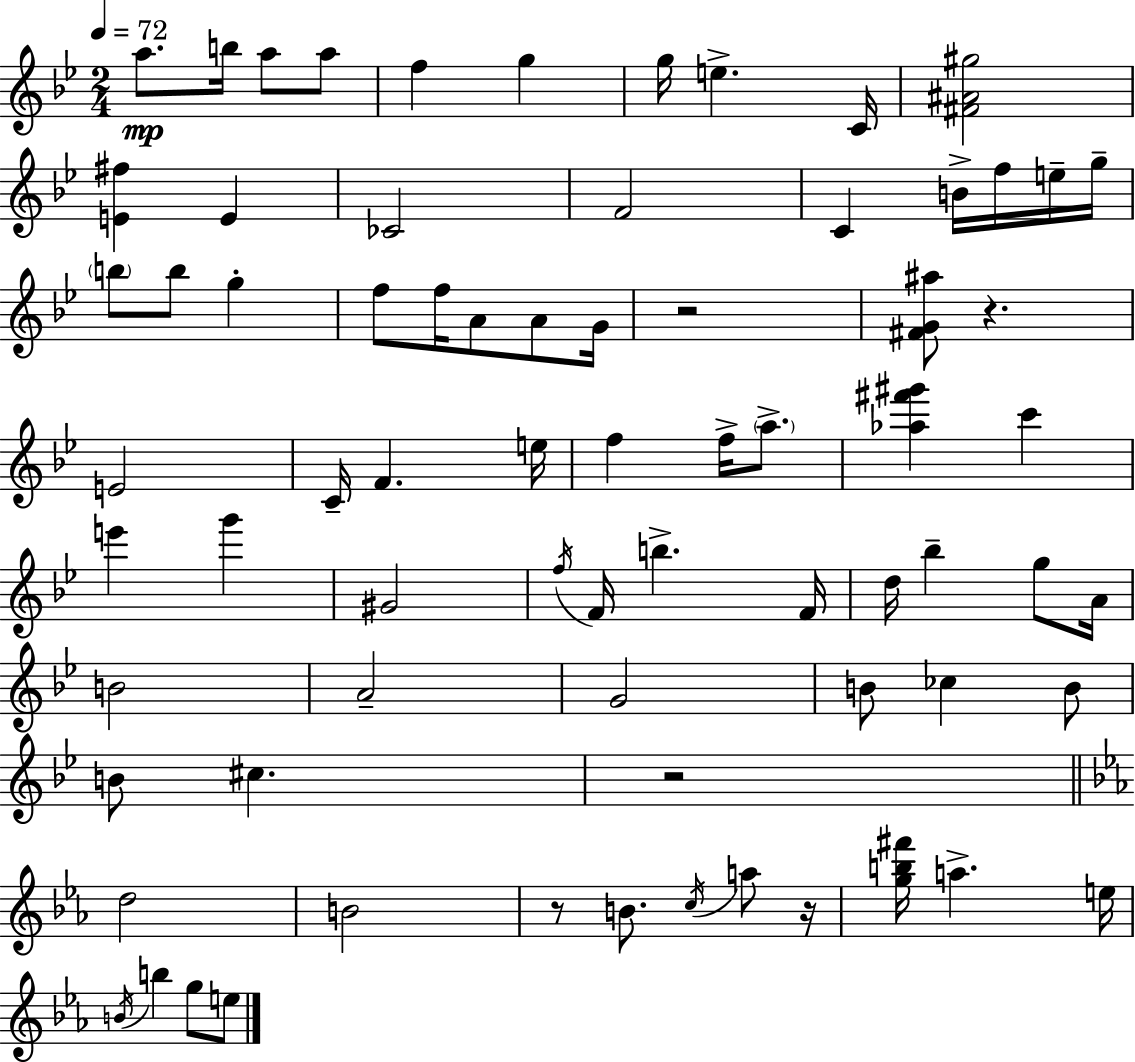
X:1
T:
M:2/4
L:1/8
Q:1/4=72
K:Gm
!mp!a3/2 =b/2 a a | f2 g2 | g/2 !accent!=e3 C/2 | [^F^A^g]4 |
[=E^f]2 =E2 | _C4 | F4 | C2 !accent!=B/2 f/2 !tenuto!=e/2 !tenuto!g/2 |
=b =b .g2 | f f/2 A A G/2 | z4 | [^FG^a] z3 |
=E4 | !tenuto!C/2 F3 =e/2 | f2 !accent!f/2 !accent!a3/2 | [_a^f'^g']2 c'2 |
=e'2 g'2 | ^G4 | {/f/2} F/2 !accent!=b3 F/2 | d/2 !tenuto!b2 g A/2 |
=B4 | !tenuto!A4 | G4 | =B _c2 =B |
=B ^c3 | z4 ||
K:Cm
d4 | =B4 | z =B3/2 {/c/2} =a z/2 | [g=b^f']/2 !accent!=a3 =e/2 |
{/=B/2} =b2 g =e |]